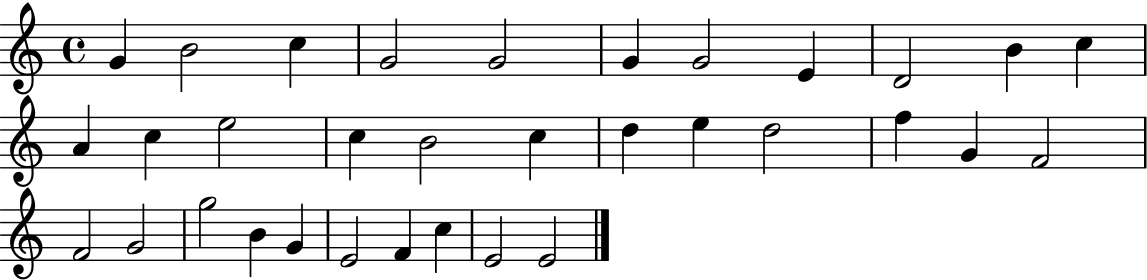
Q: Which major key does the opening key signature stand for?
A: C major